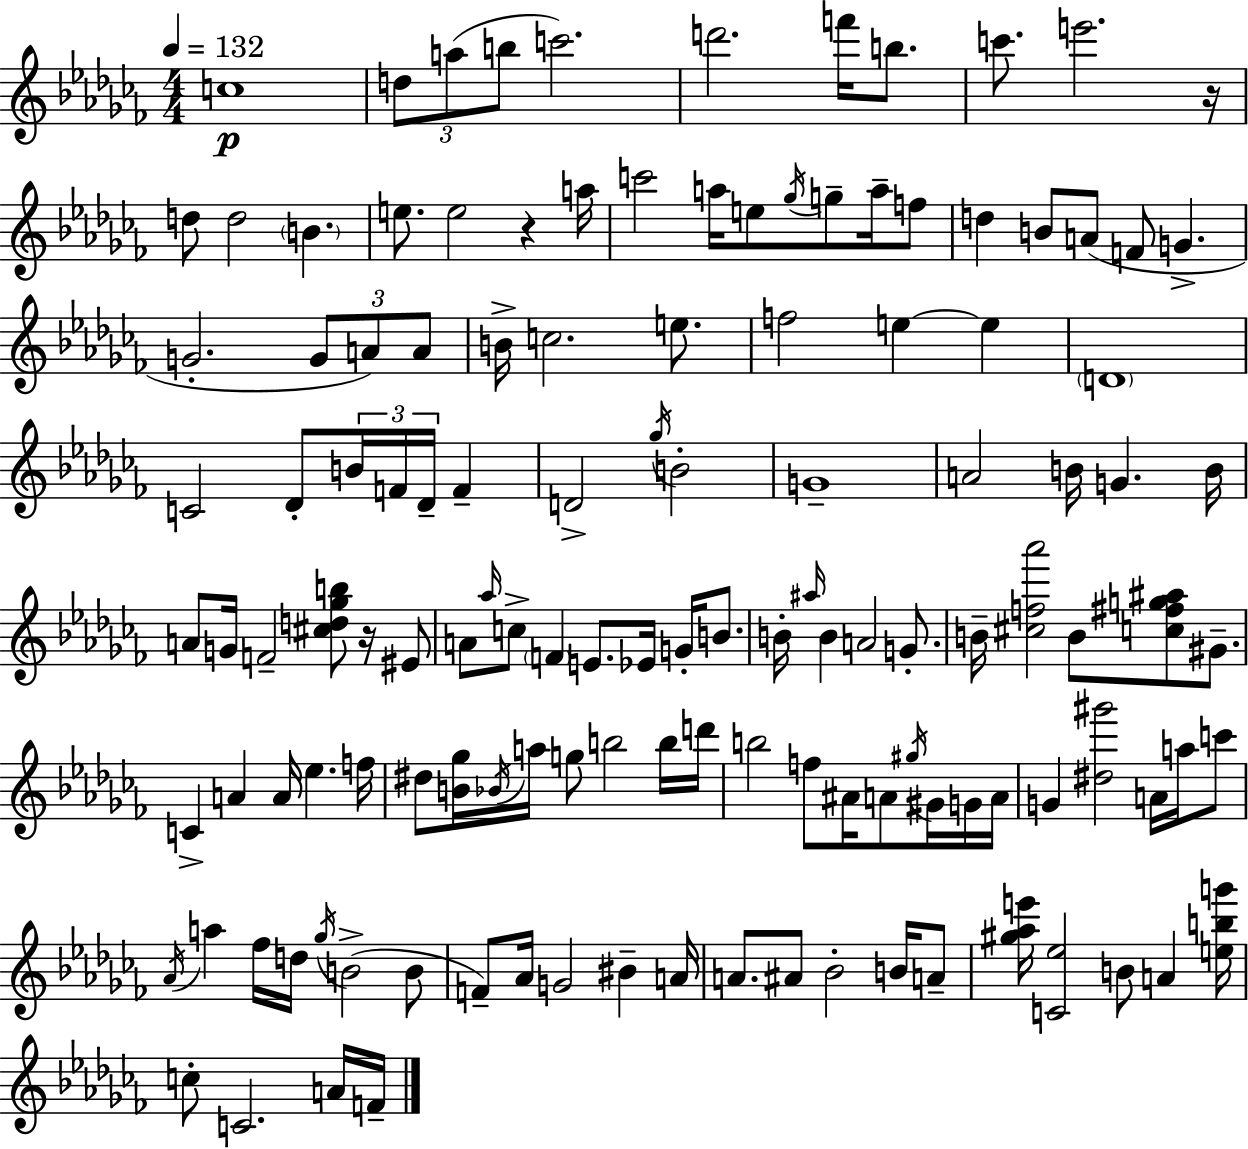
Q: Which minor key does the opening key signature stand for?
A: Ab minor